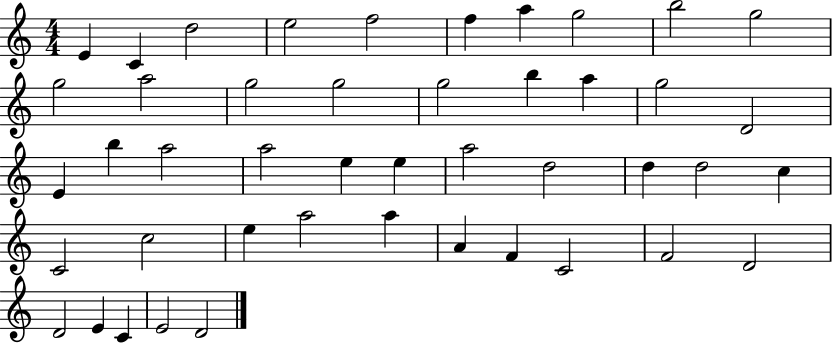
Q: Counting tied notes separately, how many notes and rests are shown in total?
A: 45